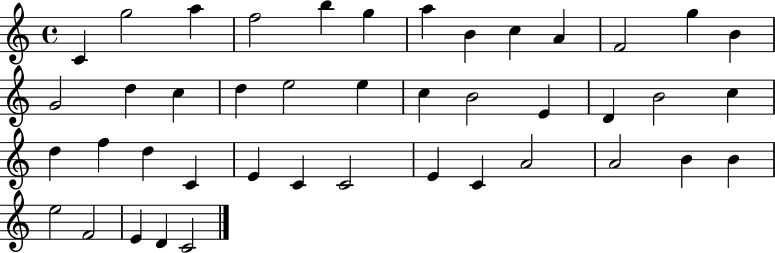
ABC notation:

X:1
T:
M:C
L:1/8
K:C
C2 g4 a2 | f4 b2 g2 | a2 B2 c2 A2 | F4 g2 B2 |
G4 d2 c2 | d2 e4 e2 | c2 B4 E2 | D2 B4 c2 |
d2 f2 d2 C2 | E2 C2 C4 | E2 C2 A4 | A4 B2 B2 |
e4 F4 | E2 D2 C4 |]